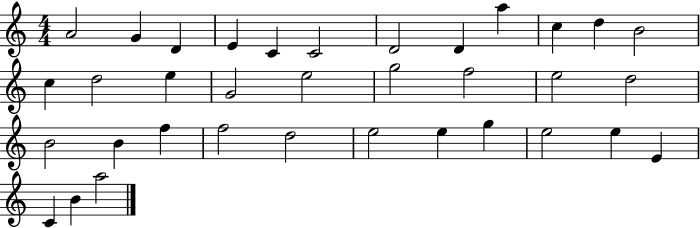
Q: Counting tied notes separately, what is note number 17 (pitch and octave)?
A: E5